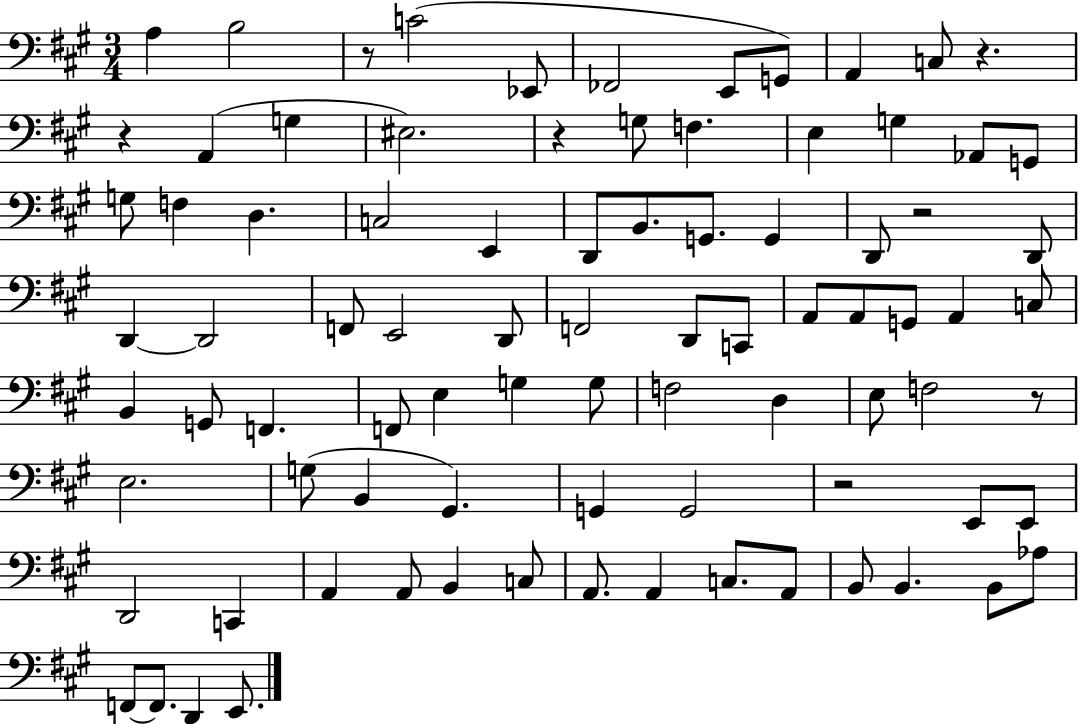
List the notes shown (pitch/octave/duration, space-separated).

A3/q B3/h R/e C4/h Eb2/e Fb2/h E2/e G2/e A2/q C3/e R/q. R/q A2/q G3/q E#3/h. R/q G3/e F3/q. E3/q G3/q Ab2/e G2/e G3/e F3/q D3/q. C3/h E2/q D2/e B2/e. G2/e. G2/q D2/e R/h D2/e D2/q D2/h F2/e E2/h D2/e F2/h D2/e C2/e A2/e A2/e G2/e A2/q C3/e B2/q G2/e F2/q. F2/e E3/q G3/q G3/e F3/h D3/q E3/e F3/h R/e E3/h. G3/e B2/q G#2/q. G2/q G2/h R/h E2/e E2/e D2/h C2/q A2/q A2/e B2/q C3/e A2/e. A2/q C3/e. A2/e B2/e B2/q. B2/e Ab3/e F2/e F2/e. D2/q E2/e.